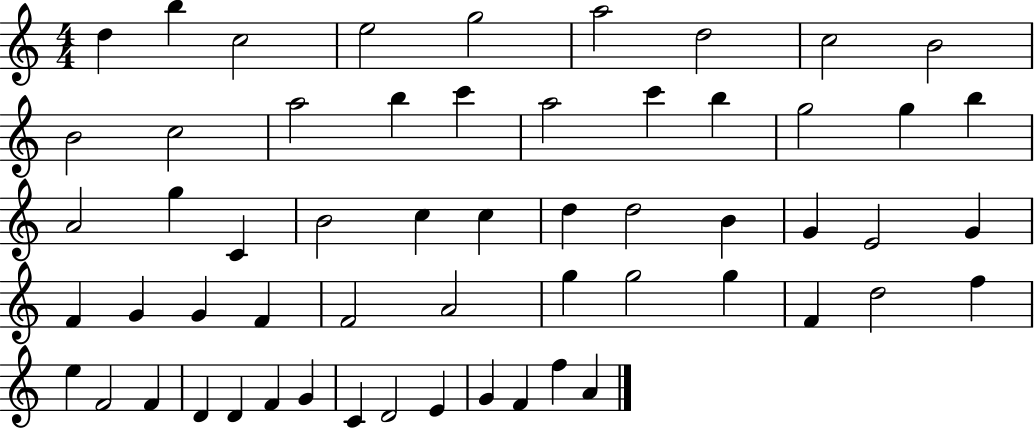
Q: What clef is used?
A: treble